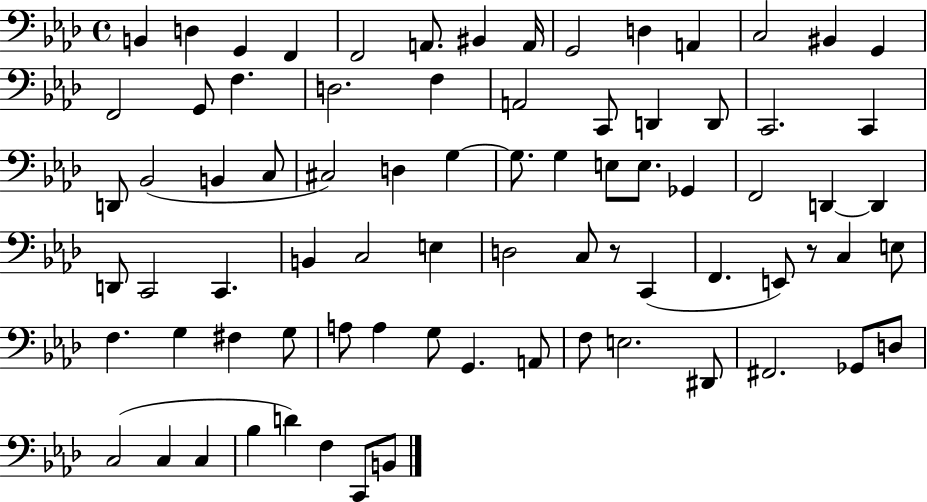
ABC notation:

X:1
T:
M:C
L:1/8
K:Ab clef=bass
=B,,2 =D,2 G,,2 F,,2 | F,,4 =A,,3/2 ^B,,2 =A,,/2 | G,,4 =D,2 =A,,2 | C,4 ^B,,2 G,,2 |
F,,4 G,, F,3 | =D,6 F,2 | =A,,4 C,, =D,,2 =D,, | C,,6 C,,2 |
=D,, (B,,4 =B,,2 C, | ^C,4) =D,2 G,2- | G,3/2 G,2 =E, =E,3/2 _G,,2 | F,,4 =D,,2- =D,,2 |
=D,, C,,4 C,,3 | =B,,2 C,4 =E,2 | =D,4 C, z (C,,2 | F,,3 =E,,) z C,2 =E, |
F,3 G,2 ^F,2 G, | =A, =A,2 G, G,,3 =A,, | F, =E,6 ^D,, | ^F,,6 _G,, =D, |
(C,4 C,2 C,2 | B,2 =D2) F,2 C,, =B,, |]